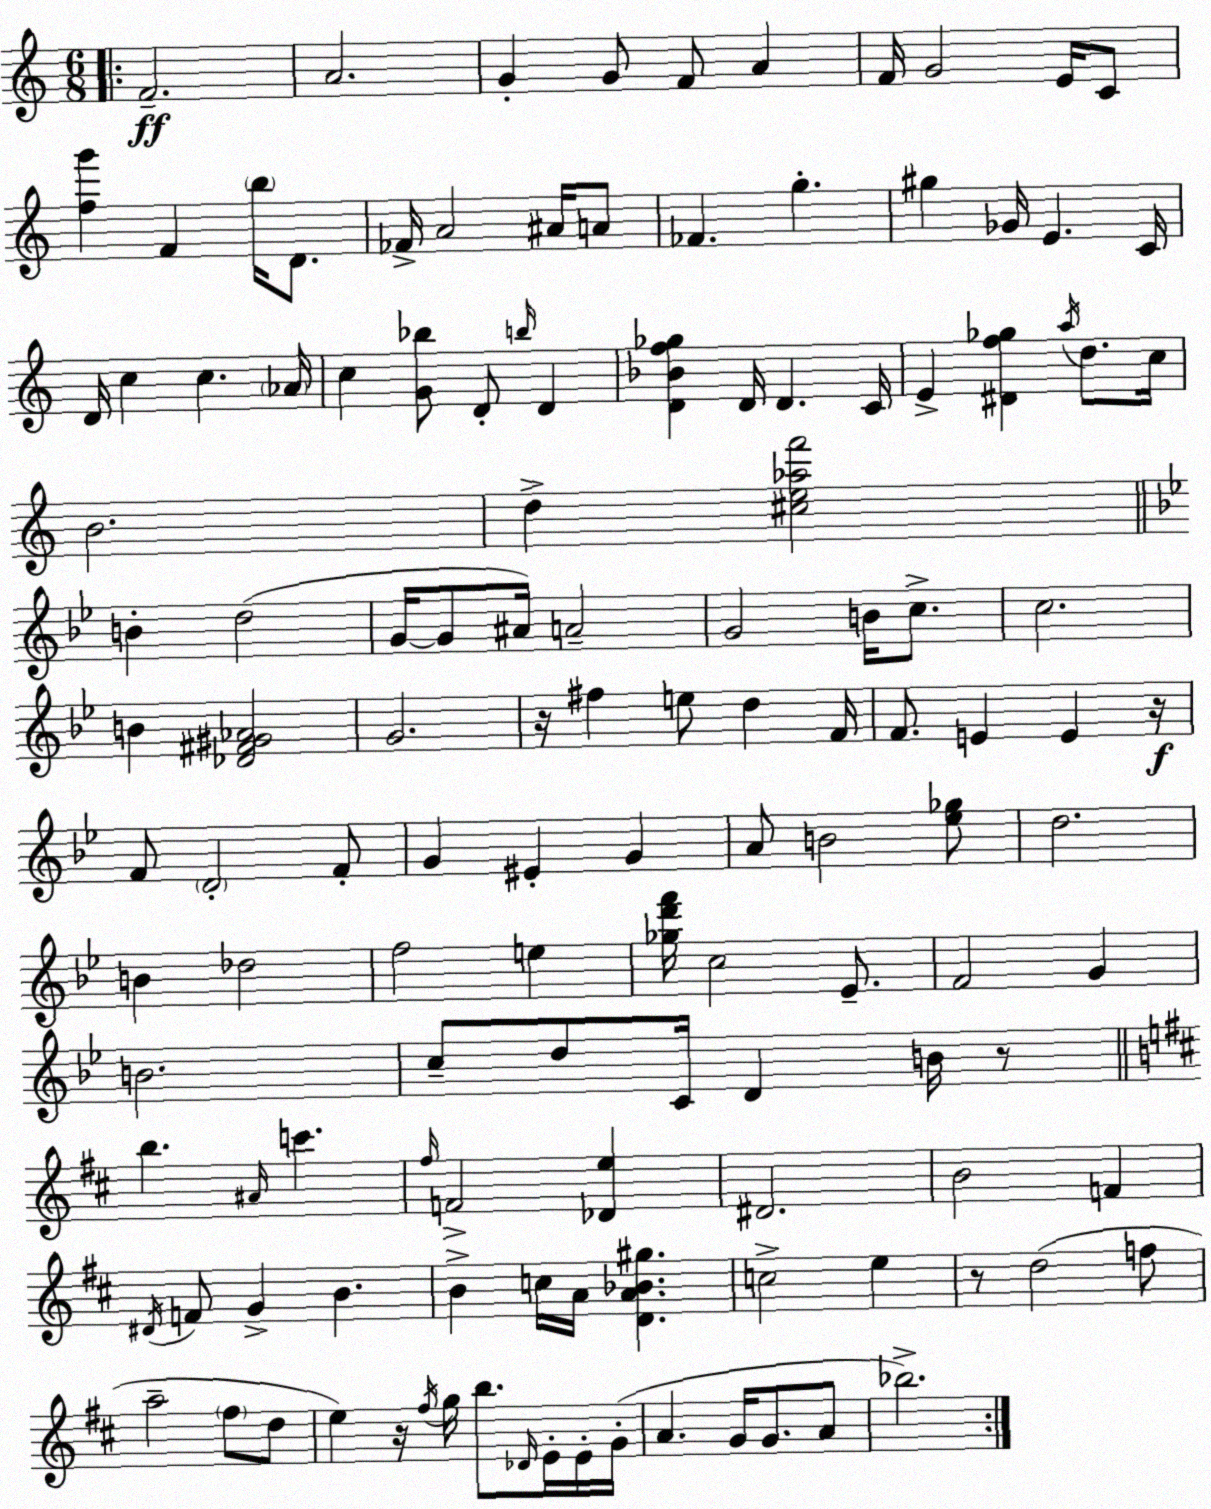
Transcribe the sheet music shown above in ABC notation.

X:1
T:
M:6/8
L:1/8
K:C
|: !ff!!tenuto!F6 | A6 | .G2 G F A2 | F/2 G4 E/2 C |
[fg']2 F2 b/2 D3/2 | !accent!_F/2 A4 ^A/2 =A | _F3 .g3 | ^g2 _G/2 E3 C/2 |
D/2 c2 c3 _A/2 | c2 [G_b] .D {=b/2} D2 | [D_Bf_g]2 D/2 D3 C/2 | !accent!E2 [^Df_g]2 {/a/2} =d3/2 c/2 |
B6 | !accent!d2 [^ce_af']4 ||
K:Bb
.=B2 (d4 | G/2- G ^A/2) !tenuto!=A4 | G4 =B/2 !accent!c3/2 | c6 |
=B2 [_D^F^G_A]4 | G6 | z/2 ^f2 =e d2 =F/2 | F3/2 =E2 =E2 !f!z/2 |
F .D4 .F | G2 .^E2 G2 | A =B4 [e_g] | d6 |
=B2 _d4 | f4 =e2 | [_gd'f']/2 c4 !tenuto!E3/2 | F4 G2 |
=B6 | !tenuto!c d C/2 D2 =B/2 z ||
K:D
b3 {^A/2} =c'3 | {f/2} !accent!=F4 [_De]2 | ^D6 | B4 =F2 |
{/^D/2} =F !accent!G2 B3 | !accent!B2 =c/2 A/2 [DA_B^g]3 | !accent!=c4 e2 | z (d4 =f |
!tenuto!a4 f d | e2) z/2 {/f/2} g/2 b3/2 {_D/2} .E/2 .E/2 (.G/2 | A3 G/2 G3/2 A | !accent!_b6) :|